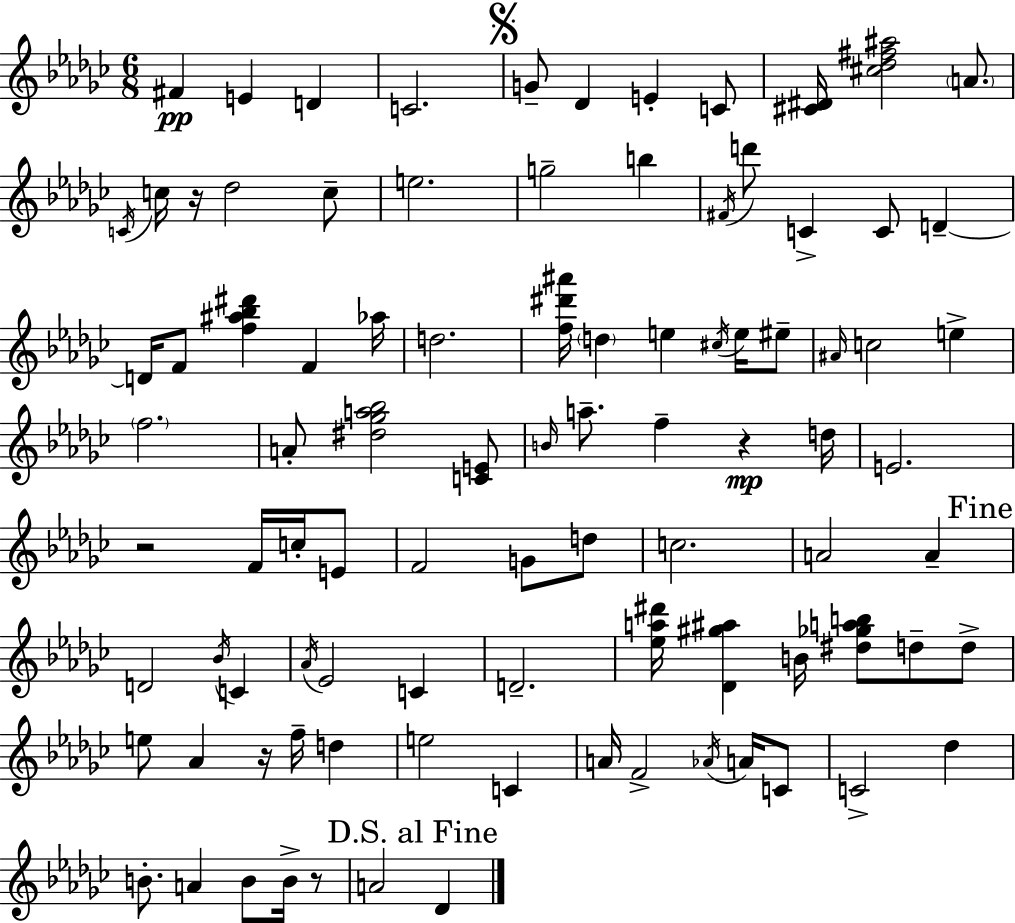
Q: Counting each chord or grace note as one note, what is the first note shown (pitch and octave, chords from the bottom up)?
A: F#4